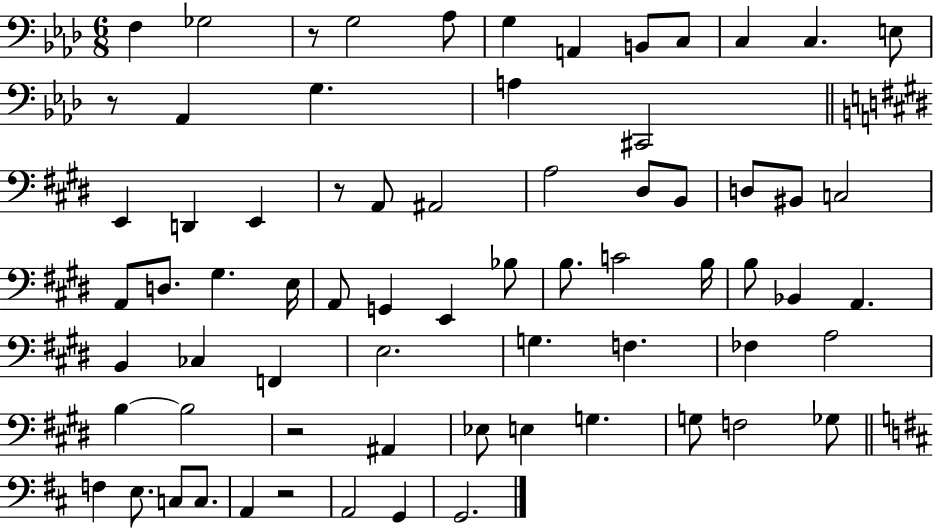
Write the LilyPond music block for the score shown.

{
  \clef bass
  \numericTimeSignature
  \time 6/8
  \key aes \major
  f4 ges2 | r8 g2 aes8 | g4 a,4 b,8 c8 | c4 c4. e8 | \break r8 aes,4 g4. | a4 cis,2 | \bar "||" \break \key e \major e,4 d,4 e,4 | r8 a,8 ais,2 | a2 dis8 b,8 | d8 bis,8 c2 | \break a,8 d8. gis4. e16 | a,8 g,4 e,4 bes8 | b8. c'2 b16 | b8 bes,4 a,4. | \break b,4 ces4 f,4 | e2. | g4. f4. | fes4 a2 | \break b4~ b2 | r2 ais,4 | ees8 e4 g4. | g8 f2 ges8 | \break \bar "||" \break \key d \major f4 e8. c8 c8. | a,4 r2 | a,2 g,4 | g,2. | \break \bar "|."
}